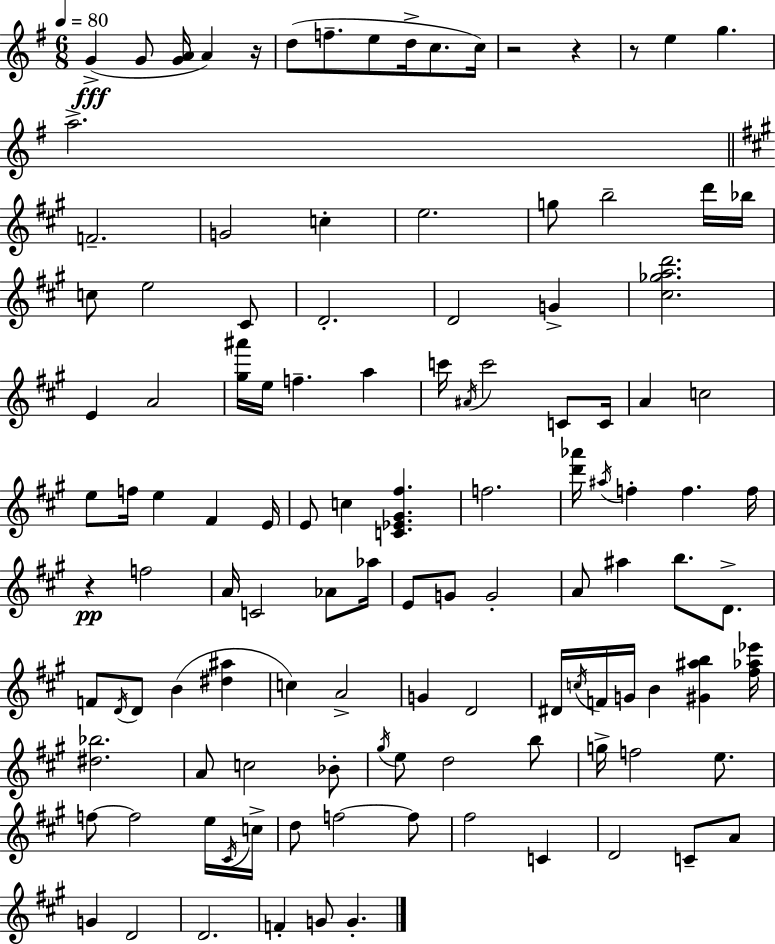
G4/q G4/e [G4,A4]/s A4/q R/s D5/e F5/e. E5/e D5/s C5/e. C5/s R/h R/q R/e E5/q G5/q. A5/h. F4/h. G4/h C5/q E5/h. G5/e B5/h D6/s Bb5/s C5/e E5/h C#4/e D4/h. D4/h G4/q [C#5,Gb5,A5,D6]/h. E4/q A4/h [G#5,A#6]/s E5/s F5/q. A5/q C6/s {A#4/s} C6/h C4/e C4/s A4/q C5/h E5/e F5/s E5/q F#4/q E4/s E4/e C5/q [C4,Eb4,G#4,F#5]/q. F5/h. [D6,Ab6]/s {A#5/s} F5/q F5/q. F5/s R/q F5/h A4/s C4/h Ab4/e Ab5/s E4/e G4/e G4/h A4/e A#5/q B5/e. D4/e. F4/e {D4/s} D4/e B4/q [D#5,A#5]/q C5/q A4/h G4/q D4/h D#4/s {C5/s} F4/s G4/s B4/q [G#4,A#5,B5]/q [F#5,Ab5,Eb6]/s [D#5,Bb5]/h. A4/e C5/h Bb4/e {G#5/s} E5/e D5/h B5/e G5/s F5/h E5/e. F5/e F5/h E5/s {C#4/s} C5/s D5/e F5/h F5/e F#5/h C4/q D4/h C4/e A4/e G4/q D4/h D4/h. F4/q G4/e G4/q.